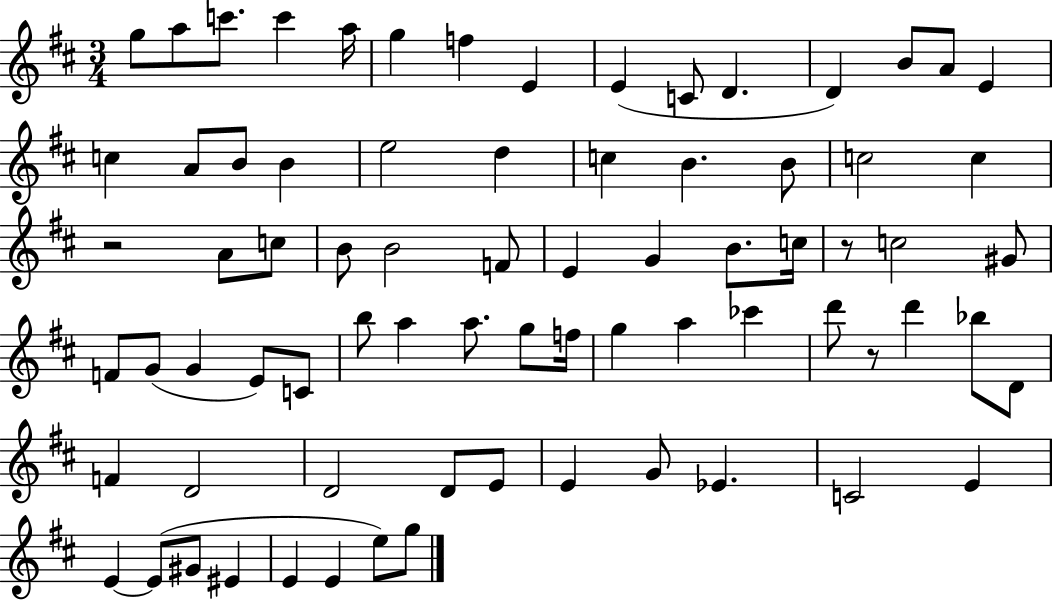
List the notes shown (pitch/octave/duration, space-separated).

G5/e A5/e C6/e. C6/q A5/s G5/q F5/q E4/q E4/q C4/e D4/q. D4/q B4/e A4/e E4/q C5/q A4/e B4/e B4/q E5/h D5/q C5/q B4/q. B4/e C5/h C5/q R/h A4/e C5/e B4/e B4/h F4/e E4/q G4/q B4/e. C5/s R/e C5/h G#4/e F4/e G4/e G4/q E4/e C4/e B5/e A5/q A5/e. G5/e F5/s G5/q A5/q Cb6/q D6/e R/e D6/q Bb5/e D4/e F4/q D4/h D4/h D4/e E4/e E4/q G4/e Eb4/q. C4/h E4/q E4/q E4/e G#4/e E#4/q E4/q E4/q E5/e G5/e